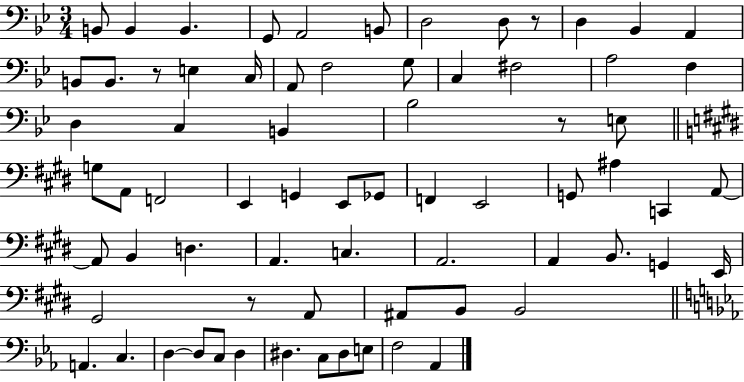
{
  \clef bass
  \numericTimeSignature
  \time 3/4
  \key bes \major
  b,8 b,4 b,4. | g,8 a,2 b,8 | d2 d8 r8 | d4 bes,4 a,4 | \break b,8 b,8. r8 e4 c16 | a,8 f2 g8 | c4 fis2 | a2 f4 | \break d4 c4 b,4 | bes2 r8 e8 | \bar "||" \break \key e \major g8 a,8 f,2 | e,4 g,4 e,8 ges,8 | f,4 e,2 | g,8 ais4 c,4 a,8~ | \break a,8 b,4 d4. | a,4. c4. | a,2. | a,4 b,8. g,4 e,16 | \break gis,2 r8 a,8 | ais,8 b,8 b,2 | \bar "||" \break \key ees \major a,4. c4. | d4~ d8 c8 d4 | dis4. c8 dis8 e8 | f2 aes,4 | \break \bar "|."
}